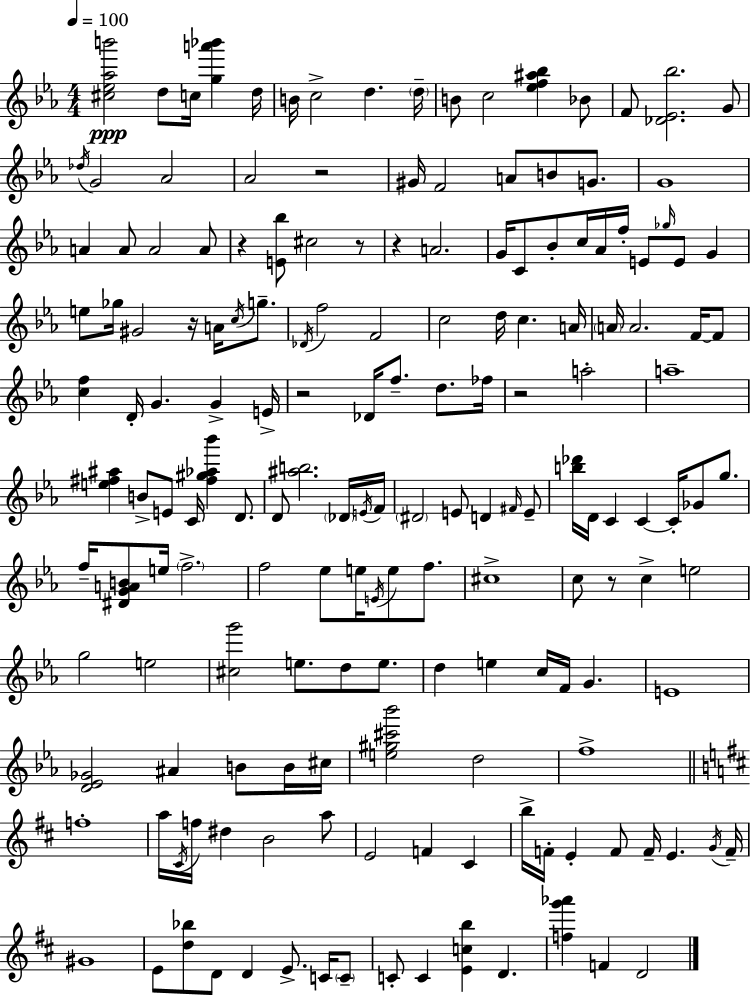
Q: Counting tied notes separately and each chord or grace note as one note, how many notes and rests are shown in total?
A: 169